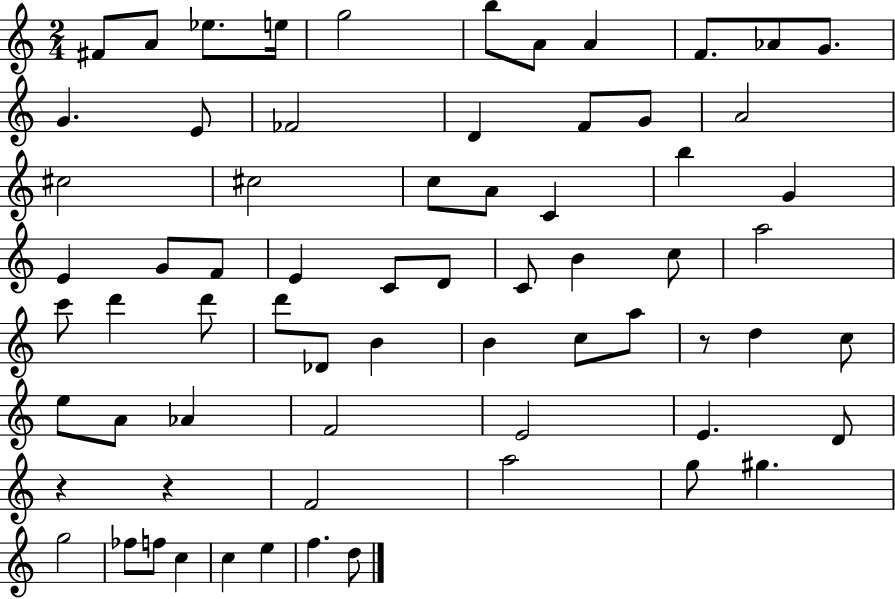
X:1
T:
M:2/4
L:1/8
K:C
^F A _e3/2 =e/2 | g4 | b A A2 | F3/2 _A G3/2 |
G3 E | _F4 | D2 F G | A4 |
^c4 | ^c4 | c A C2 | b2 G2 |
E2 G F | E2 C D | C B2 c | a4 |
c' d'2 d' | d' _D B2 | B2 c a | z d2 c |
e A _A2 | F4 | E4 | E3 D |
z2 z2 | F4 | a4 | g ^g3 |
g4 | _f =f c2 | c2 e2 | f3 d |]